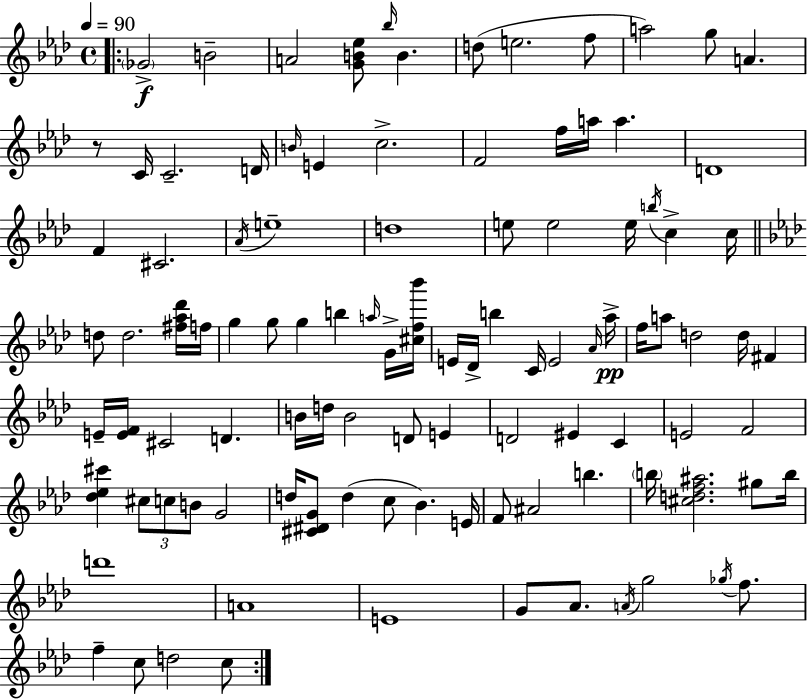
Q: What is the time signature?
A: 4/4